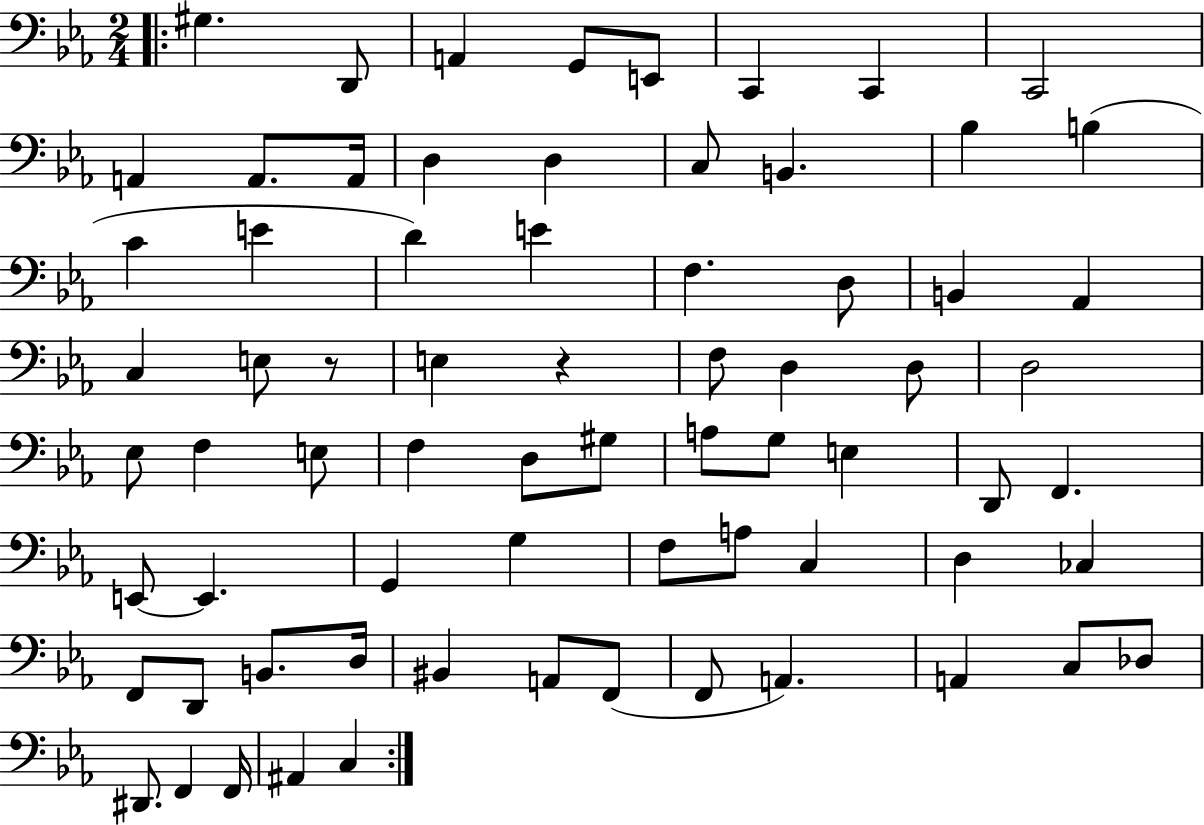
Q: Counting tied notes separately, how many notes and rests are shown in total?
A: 71